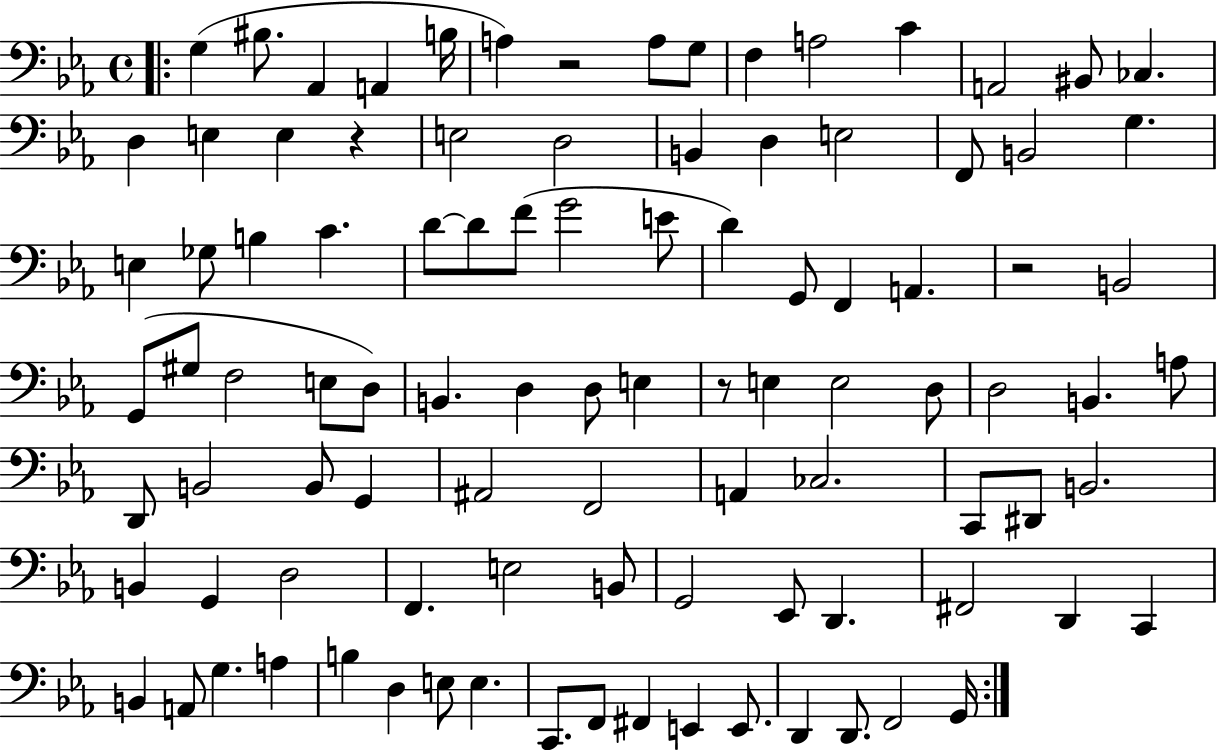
G3/q B#3/e. Ab2/q A2/q B3/s A3/q R/h A3/e G3/e F3/q A3/h C4/q A2/h B#2/e Cb3/q. D3/q E3/q E3/q R/q E3/h D3/h B2/q D3/q E3/h F2/e B2/h G3/q. E3/q Gb3/e B3/q C4/q. D4/e D4/e F4/e G4/h E4/e D4/q G2/e F2/q A2/q. R/h B2/h G2/e G#3/e F3/h E3/e D3/e B2/q. D3/q D3/e E3/q R/e E3/q E3/h D3/e D3/h B2/q. A3/e D2/e B2/h B2/e G2/q A#2/h F2/h A2/q Cb3/h. C2/e D#2/e B2/h. B2/q G2/q D3/h F2/q. E3/h B2/e G2/h Eb2/e D2/q. F#2/h D2/q C2/q B2/q A2/e G3/q. A3/q B3/q D3/q E3/e E3/q. C2/e. F2/e F#2/q E2/q E2/e. D2/q D2/e. F2/h G2/s